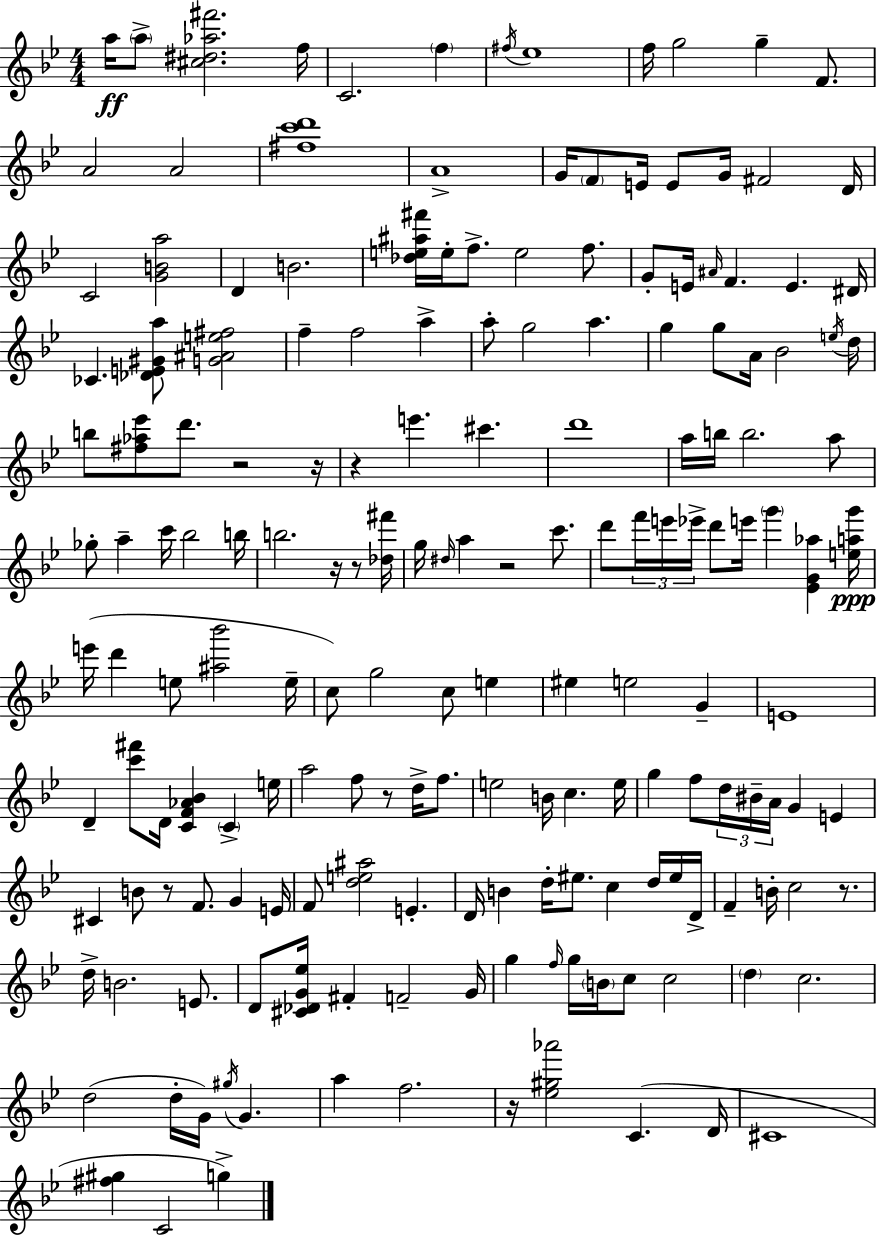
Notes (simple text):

A5/s A5/e [C#5,D#5,Ab5,F#6]/h. F5/s C4/h. F5/q {F#5/s} Eb5/w F5/s G5/h G5/q F4/e. A4/h A4/h [F#5,C6,D6]/w A4/w G4/s F4/e E4/s E4/e G4/s F#4/h D4/s C4/h [G4,B4,A5]/h D4/q B4/h. [Db5,E5,A#5,F#6]/s E5/s F5/e. E5/h F5/e. G4/e E4/s {A#4/s} F4/q. E4/q. D#4/s Cb4/q. [Db4,E4,G#4,A5]/e [G4,A#4,E5,F#5]/h F5/q F5/h A5/q A5/e G5/h A5/q. G5/q G5/e A4/s Bb4/h {E5/s} D5/s B5/e [F#5,Ab5,Eb6]/e D6/e. R/h R/s R/q E6/q. C#6/q. D6/w A5/s B5/s B5/h. A5/e Gb5/e A5/q C6/s Bb5/h B5/s B5/h. R/s R/e [Db5,F#6]/s G5/s {D#5/s} A5/q R/h C6/e. D6/e 3(F6/s E6/s Eb6/s) D6/e E6/s G6/q [Eb4,G4,Ab5]/q [E5,A5,G6]/s E6/s D6/q E5/e [A#5,Bb6]/h E5/s C5/e G5/h C5/e E5/q E#5/q E5/h G4/q E4/w D4/q [C6,F#6]/e D4/s [C4,F4,Ab4,Bb4]/q C4/q E5/s A5/h F5/e R/e D5/s F5/e. E5/h B4/s C5/q. E5/s G5/q F5/e 3(D5/s B#4/s A4/s) G4/q E4/q C#4/q B4/e R/e F4/e. G4/q E4/s F4/e [D5,E5,A#5]/h E4/q. D4/s B4/q D5/s E#5/e. C5/q D5/s E#5/s D4/s F4/q B4/s C5/h R/e. D5/s B4/h. E4/e. D4/e [C#4,Db4,G4,Eb5]/s F#4/q F4/h G4/s G5/q {F5/s} G5/s B4/s C5/e C5/h D5/q C5/h. D5/h D5/s G4/s {G#5/s} G4/q. A5/q F5/h. R/s [Eb5,G#5,Ab6]/h C4/q. D4/s C#4/w [F#5,G#5]/q C4/h G5/q